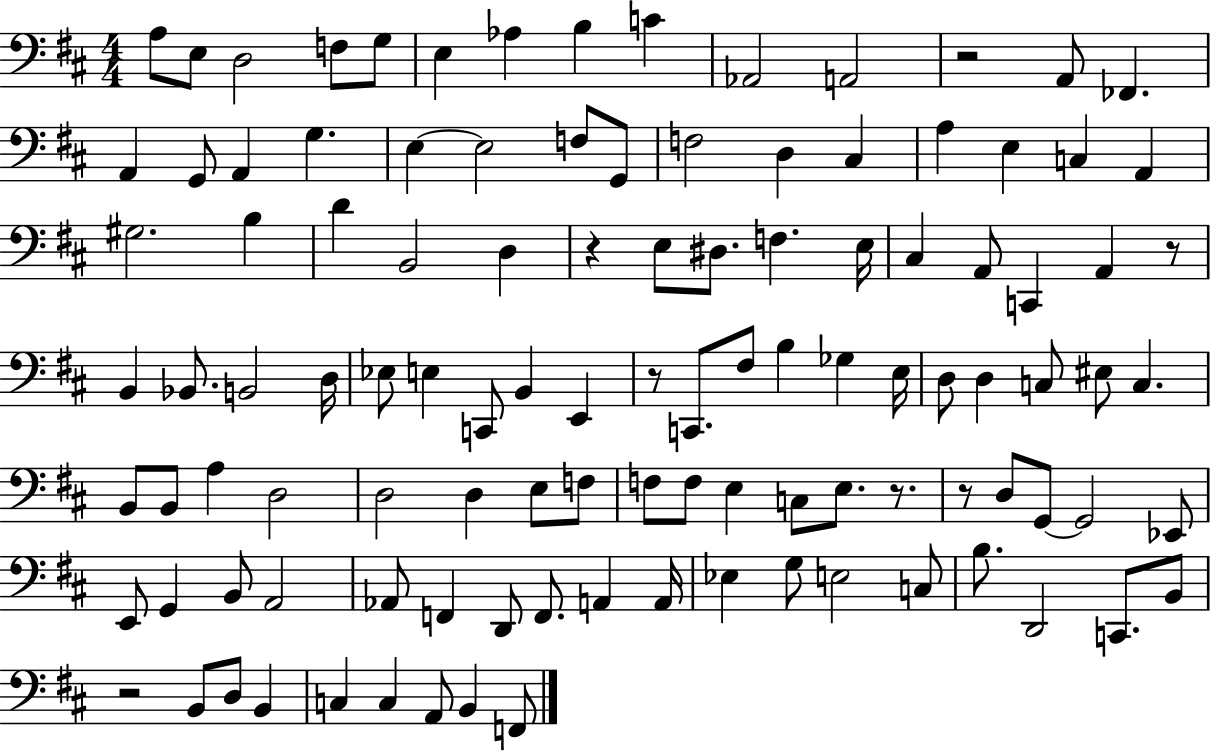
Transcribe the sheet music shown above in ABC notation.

X:1
T:
M:4/4
L:1/8
K:D clef=bass
A, E, D,4 =F, G, | E,2 _A,2 B,2 =C2 | _A,,4 =A,,4 | z4 A,, _F,,3 |
A,,2 G,, A,,2 G,3 | E,2- E,4 =F, G,, | =F,4 D,2 C,2 | A,2 E,2 =C,2 A,,2 |
^G,6 B,2 | D2 B,,4 D,2 | z2 E, ^D,3/2 =F,3 E,/2 | C,2 A,, =C,,2 A,,2 z |
B,,2 _B,,3/2 =B,,4 D,/2 | _E, =E,2 =C,, B,,2 =E,,2 | z =C,,3/2 F, B,2 _G,2 E,/2 | D, D,2 =C, ^E, =C,3 |
B,, B,, A,2 D,4 | D,4 D,2 E, =F, | =F, =F, E,2 =C, E,3/2 z3/2 | z D, G,,- G,,4 _E,, |
E,, G,,2 B,, A,,4 | _A,, =F,,2 D,, =F,,3/2 =A,,2 =A,,/2 | _E,2 G, =E,4 =C, | B,3/2 D,,4 =C,,3/2 B,, |
z4 B,, D, B,,2 | =C,2 =C,2 A,, B,,2 =F,, |]